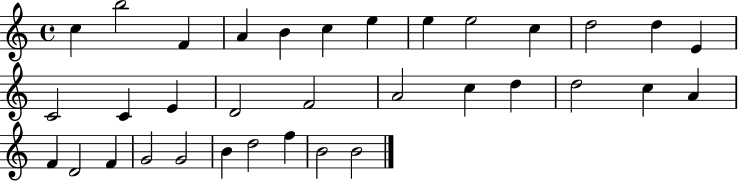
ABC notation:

X:1
T:
M:C
L:1/8
K:C
c2 b4 F2 | A2 B2 c2 e2 | e2 e4 c2 | d4 d2 E2 |
C4 C2 E2 | D4 F4 | A4 c2 d2 | d4 c2 A2 |
F2 D4 F2 | G4 G4 | B2 d4 f2 | B4 B4 |]